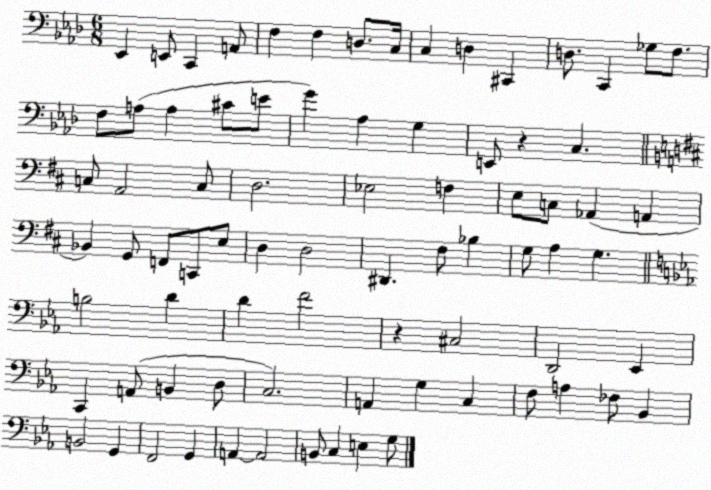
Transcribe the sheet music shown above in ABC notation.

X:1
T:
M:6/8
L:1/8
K:Ab clef=bass
E,,2 =E,, C,,2 =A,, | F,2 F,2 =D,3/2 C,/2 | C,2 =D,2 ^C,,2 | =D,3/2 C,,2 _G, F,3/2 |
F, (=A, =A,2 ^C =E | G2) A,2 G,2 | =E,, z2 C,3 ||
K:Bm clef=bass
=C, A,,4 =C, | D,6 | _E,4 =F,2 | E, =C, (_A,,2 =A,,2 |
_B,,2) G,, =F,, =C,, E, | D,2 D,4 | ^D,,3 F, _B,2 | G, A,2 G,3 ||
K:Cm clef=bass
=B,4 D2 | D2 F4 | z2 ^C,4 | D,,4 E,,2 |
C,,2 (=A,, =B,,2 D, | C,6) | =A,,2 G,2 C,2 | F, =A,2 _F, B,,2 |
=B,,4 G,,2 | F,,4 G,,2 | =A,,2- =A,,4 | =B,, C,2 =E,2 G, |]